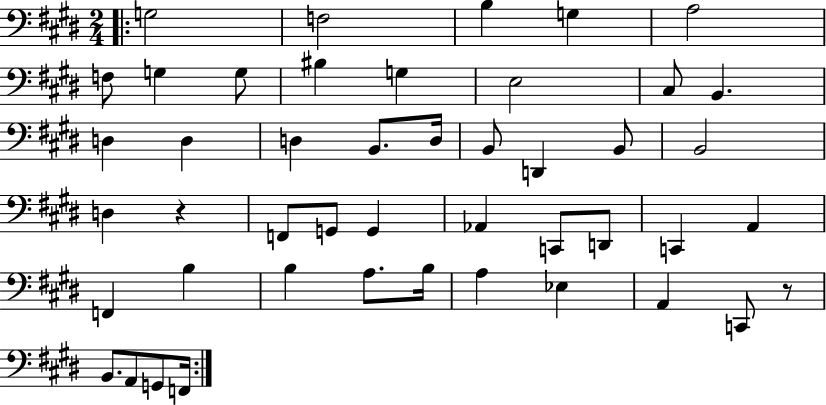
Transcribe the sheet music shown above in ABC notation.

X:1
T:
M:2/4
L:1/8
K:E clef=bass
|: =G,4 | =F,4 | B,2 =G,2 | A,4 |
=F, =G,2 =G, | ^B,2 =G,2 | E,4 | C, B,,3 |
=D,2 =D,2 | =D,2 B,,3/2 =D,/2 | B,, =D,,2 B,, | B,,4 |
=D,2 z2 | =F,, =G,, =G,,2 | _A,,2 =C,, =D,, | =C,,2 A,,2 |
=F,,2 B,2 | B,2 A,3/2 B,/2 | A,2 _E,2 | A,,2 =C,, z |
B,,3/2 A,, =G,, =F,,/2 :|